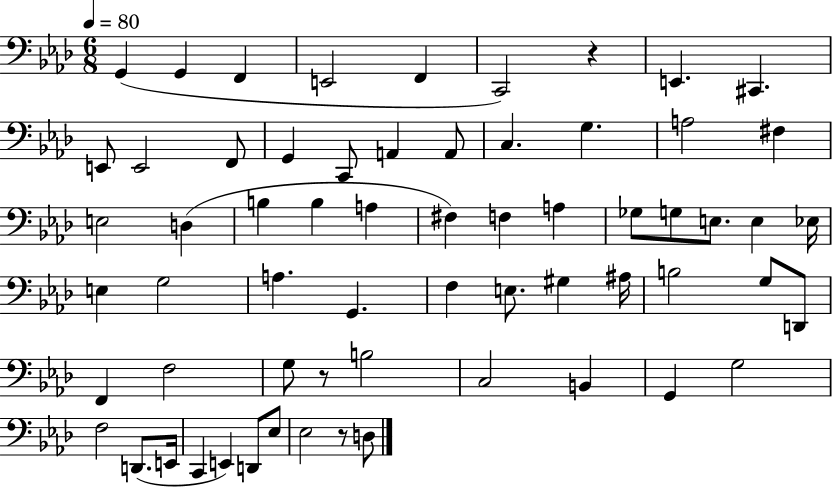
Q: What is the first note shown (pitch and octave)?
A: G2